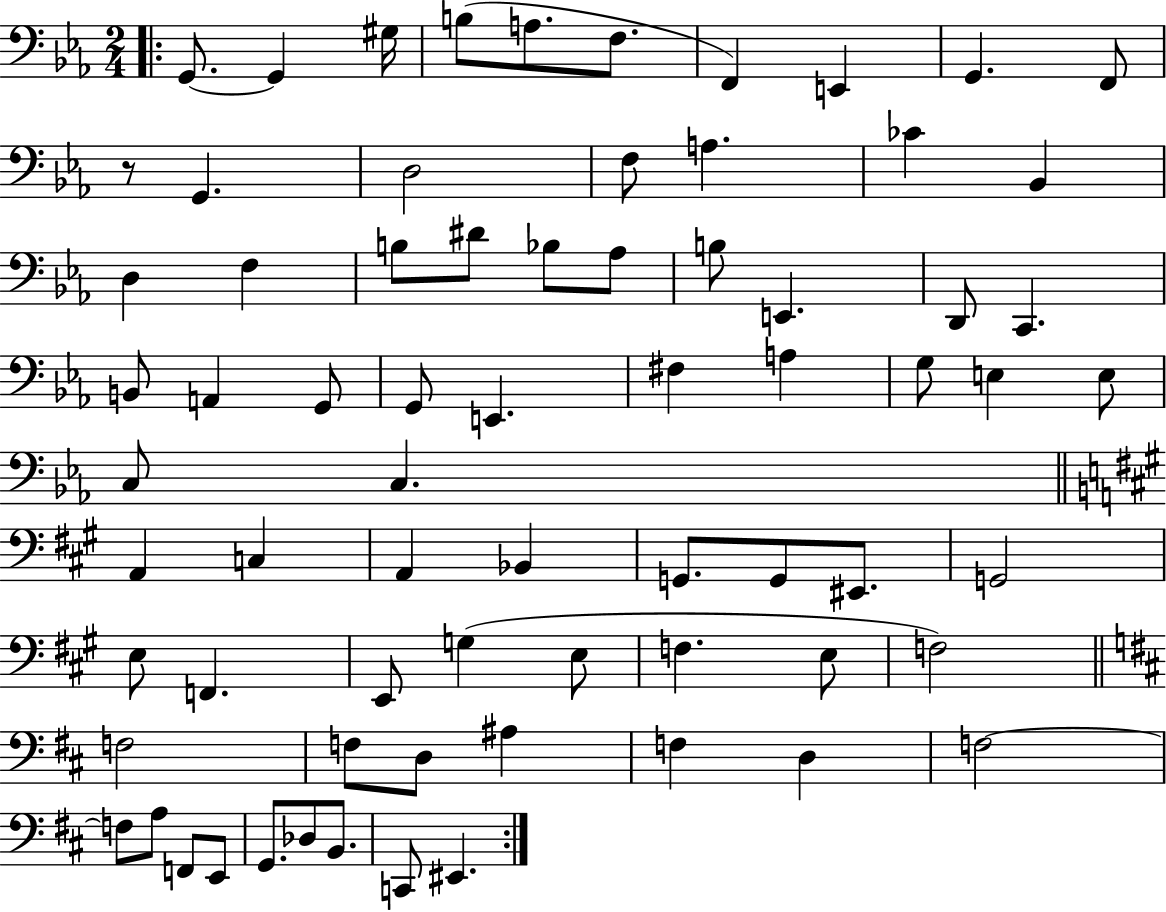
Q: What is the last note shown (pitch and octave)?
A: E#2